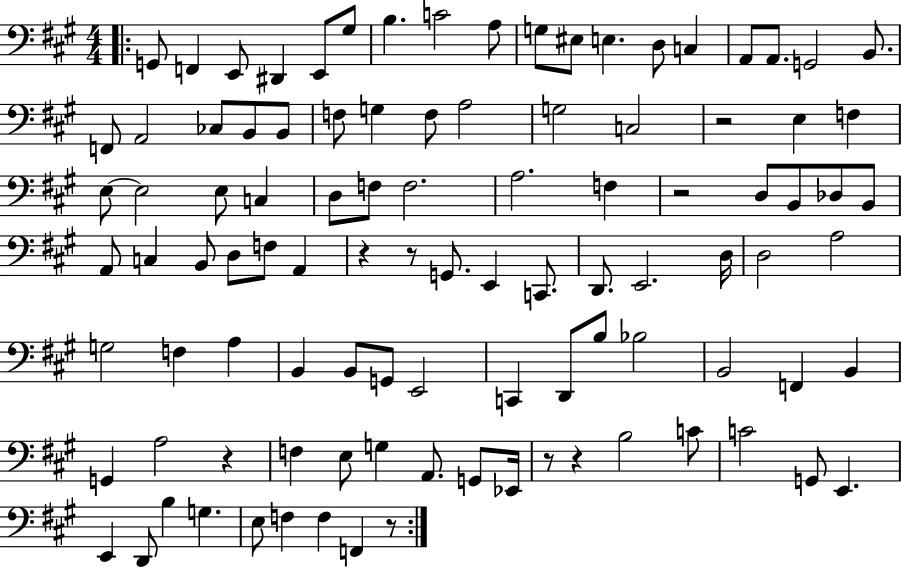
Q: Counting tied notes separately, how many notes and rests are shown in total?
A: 101